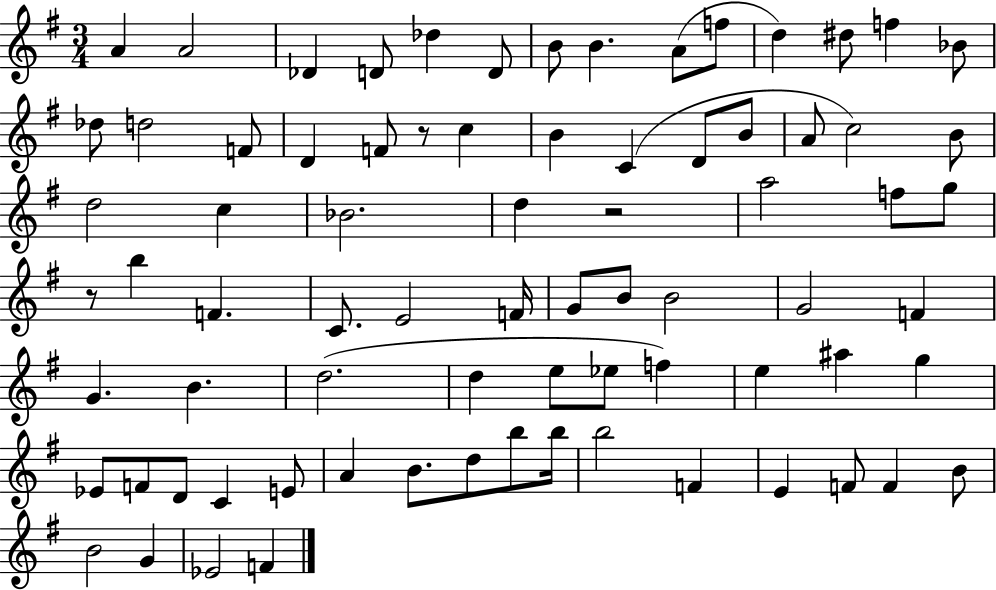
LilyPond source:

{
  \clef treble
  \numericTimeSignature
  \time 3/4
  \key g \major
  a'4 a'2 | des'4 d'8 des''4 d'8 | b'8 b'4. a'8( f''8 | d''4) dis''8 f''4 bes'8 | \break des''8 d''2 f'8 | d'4 f'8 r8 c''4 | b'4 c'4( d'8 b'8 | a'8 c''2) b'8 | \break d''2 c''4 | bes'2. | d''4 r2 | a''2 f''8 g''8 | \break r8 b''4 f'4. | c'8. e'2 f'16 | g'8 b'8 b'2 | g'2 f'4 | \break g'4. b'4. | d''2.( | d''4 e''8 ees''8 f''4) | e''4 ais''4 g''4 | \break ees'8 f'8 d'8 c'4 e'8 | a'4 b'8. d''8 b''8 b''16 | b''2 f'4 | e'4 f'8 f'4 b'8 | \break b'2 g'4 | ees'2 f'4 | \bar "|."
}